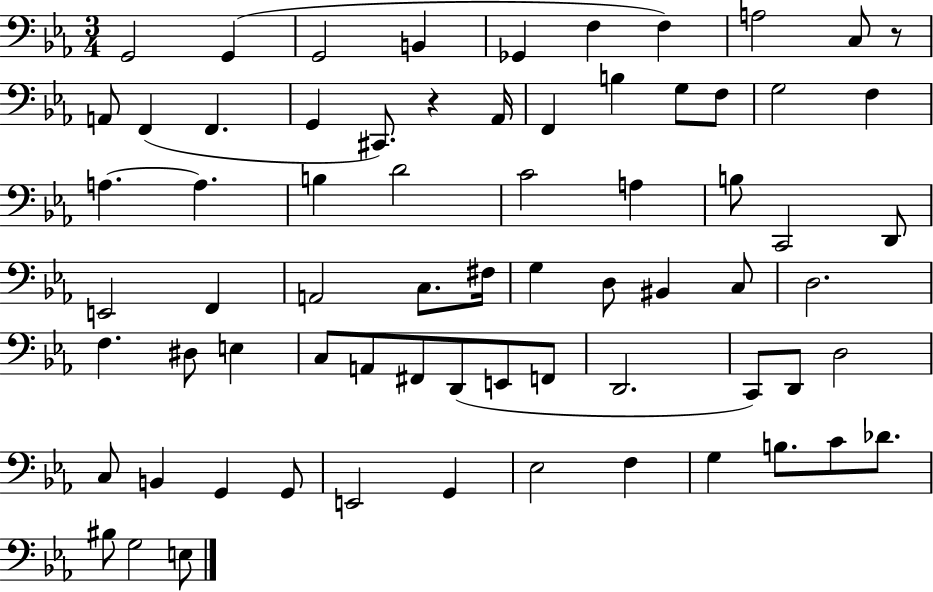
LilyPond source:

{
  \clef bass
  \numericTimeSignature
  \time 3/4
  \key ees \major
  g,2 g,4( | g,2 b,4 | ges,4 f4 f4) | a2 c8 r8 | \break a,8 f,4( f,4. | g,4 cis,8.) r4 aes,16 | f,4 b4 g8 f8 | g2 f4 | \break a4.~ a4. | b4 d'2 | c'2 a4 | b8 c,2 d,8 | \break e,2 f,4 | a,2 c8. fis16 | g4 d8 bis,4 c8 | d2. | \break f4. dis8 e4 | c8 a,8 fis,8 d,8( e,8 f,8 | d,2. | c,8) d,8 d2 | \break c8 b,4 g,4 g,8 | e,2 g,4 | ees2 f4 | g4 b8. c'8 des'8. | \break bis8 g2 e8 | \bar "|."
}